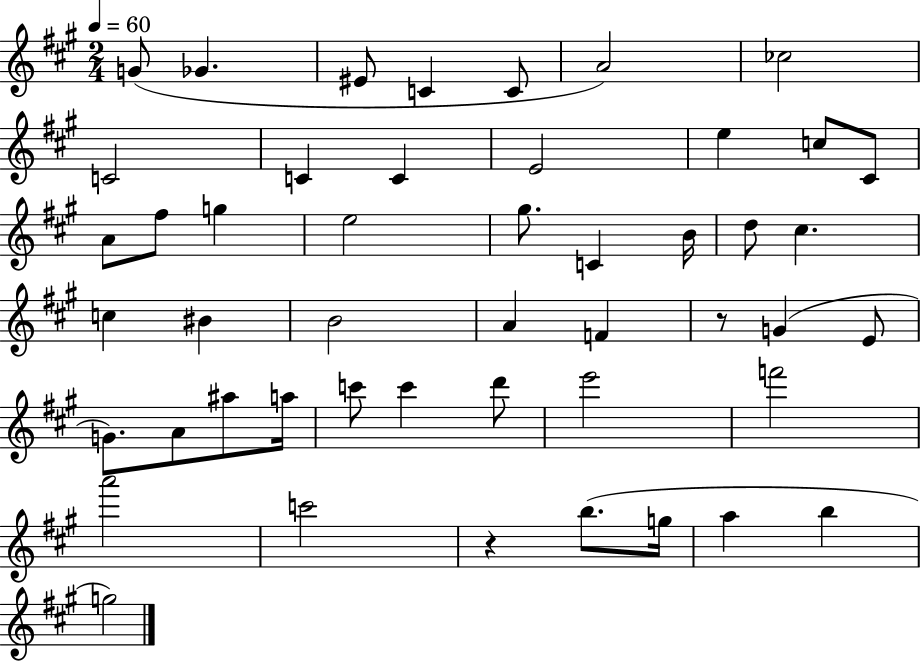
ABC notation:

X:1
T:
M:2/4
L:1/8
Q:1/4=60
K:A
(=G _G3 | ^E =C2 =C | A4) | _c4 |
=C4 | =C2 =C2 | E4 | e2 =c ^C |
A f =g2 | e4 | g3/2 =C2 B/2 | d c3 |
=c2 ^B2 | B4 | A2 =F2 | z (=G2 E |
=G3/2) A ^a =a/2 | =c' =c'2 d' | e'4 | =f'4 |
a'4 | =c'4 | z2 (b3/2 =g/2 | a2 b2 |
=g4) |]